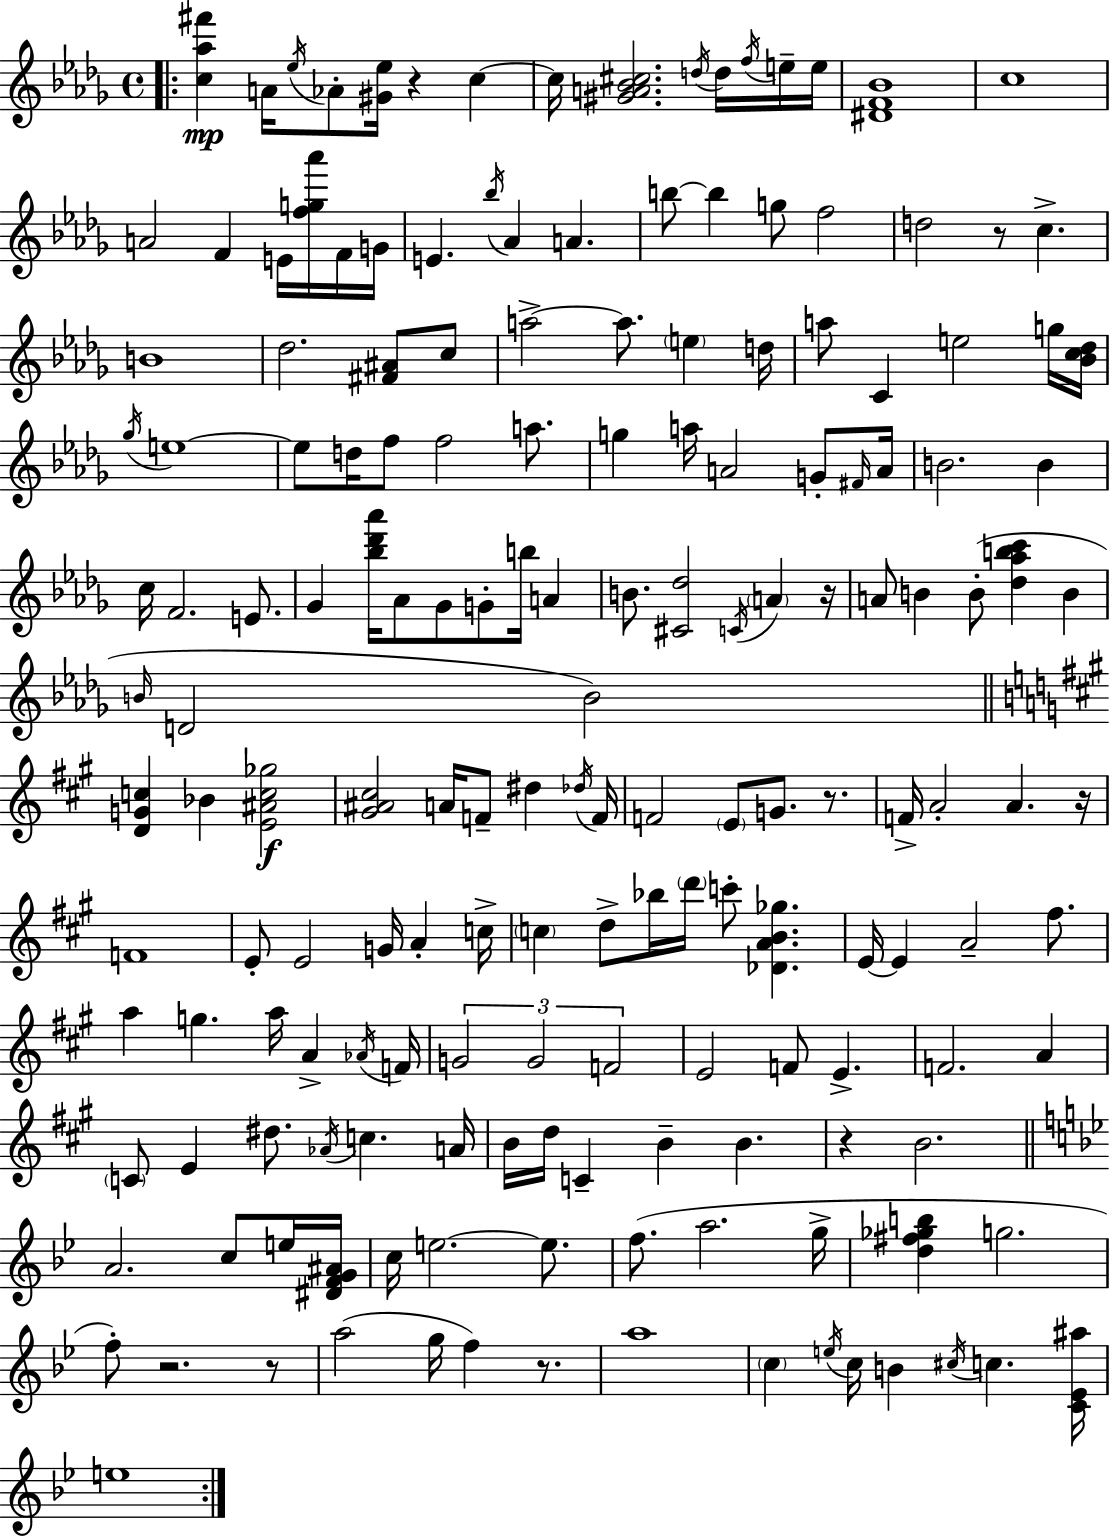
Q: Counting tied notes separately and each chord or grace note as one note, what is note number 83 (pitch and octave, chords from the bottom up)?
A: Bb4